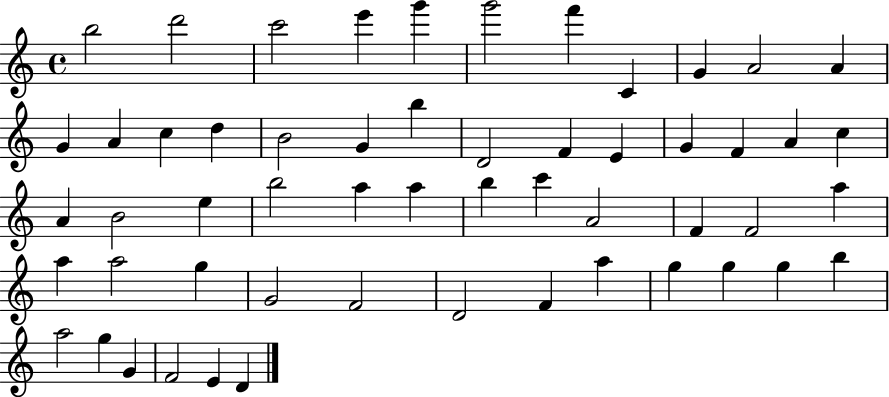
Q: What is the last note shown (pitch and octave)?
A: D4